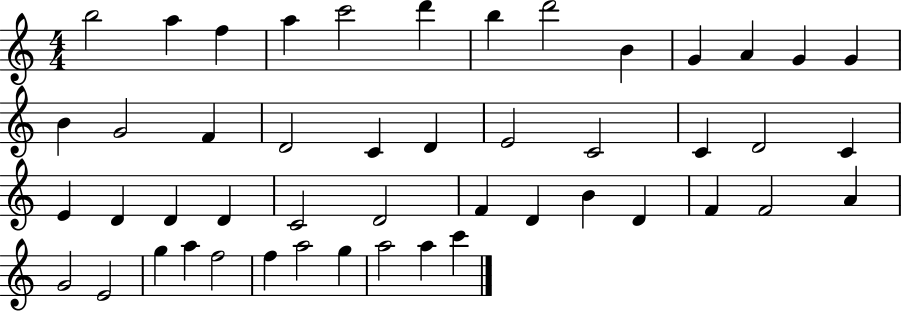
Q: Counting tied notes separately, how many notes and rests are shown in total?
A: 48